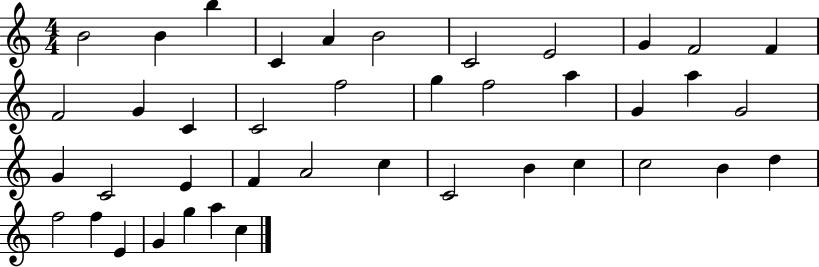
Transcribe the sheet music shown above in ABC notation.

X:1
T:
M:4/4
L:1/8
K:C
B4 B2 b2 | C2 A2 B4 | C4 E4 | G2 F4 F2 |
F4 G2 C2 | C4 f4 | g2 f4 a2 | G2 a2 G4 |
G2 C4 E2 | F2 A4 c2 | C4 B2 c2 | c4 B2 d2 |
f4 f2 E2 | G2 g2 a2 c2 |]